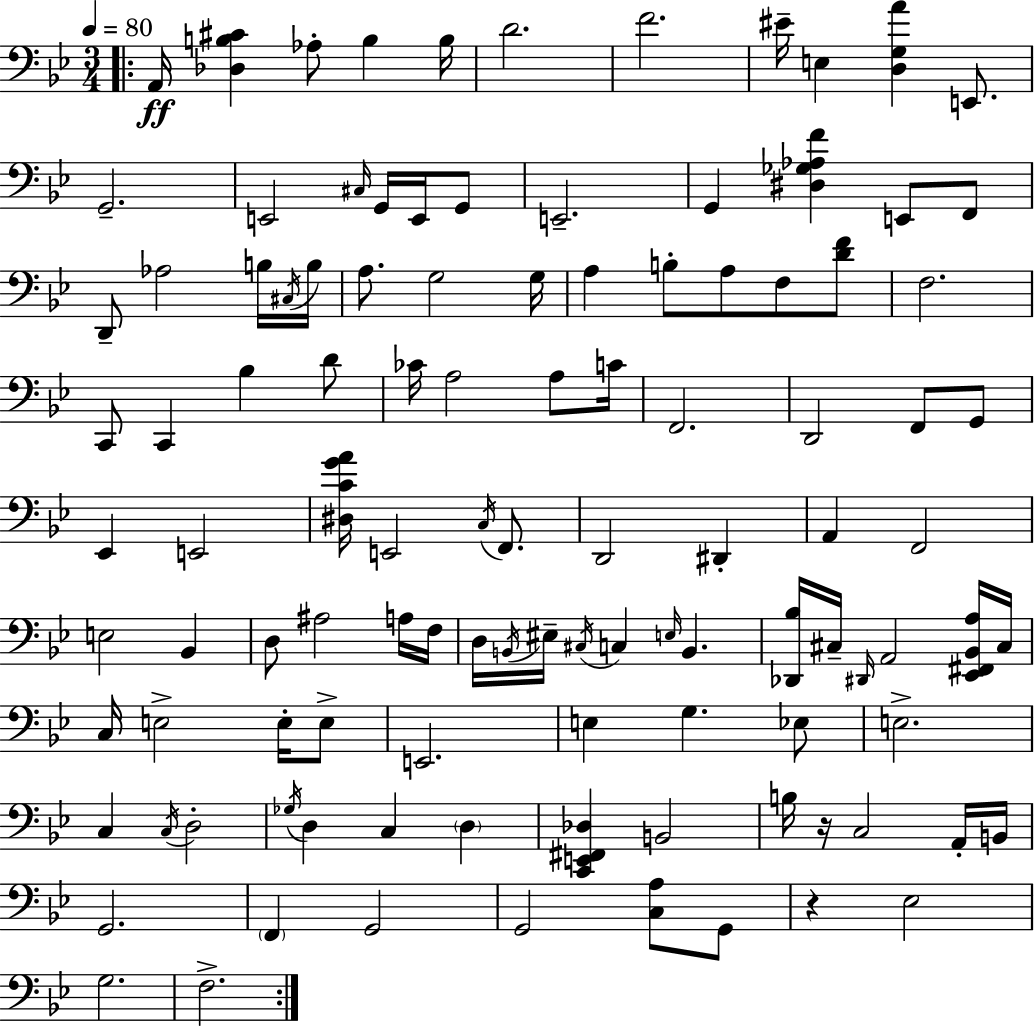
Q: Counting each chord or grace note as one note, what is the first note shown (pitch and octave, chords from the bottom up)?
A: A2